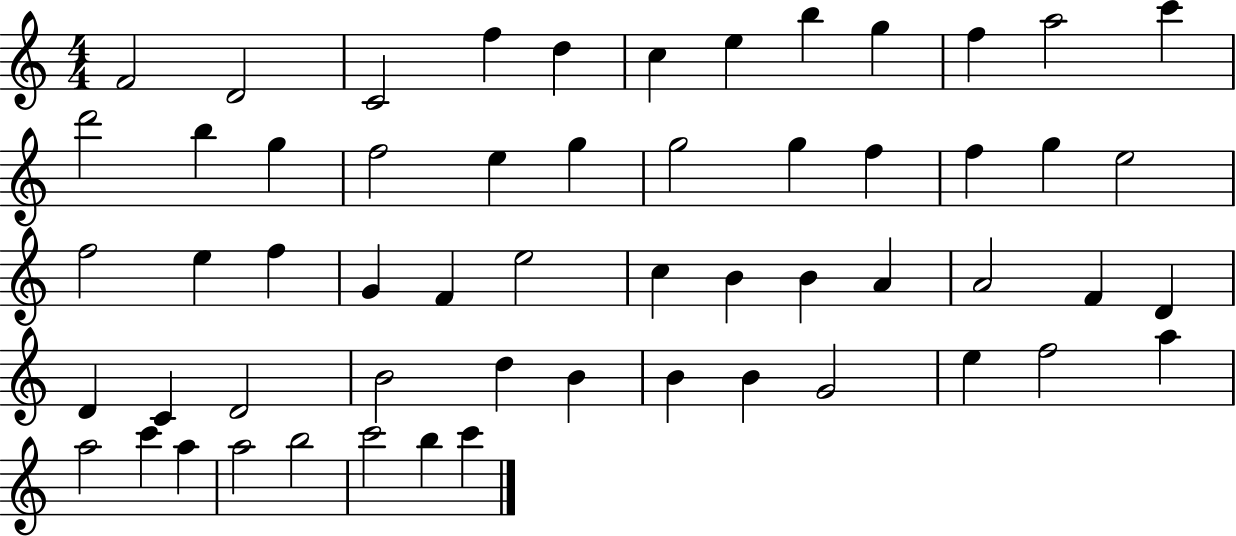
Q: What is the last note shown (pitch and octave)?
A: C6